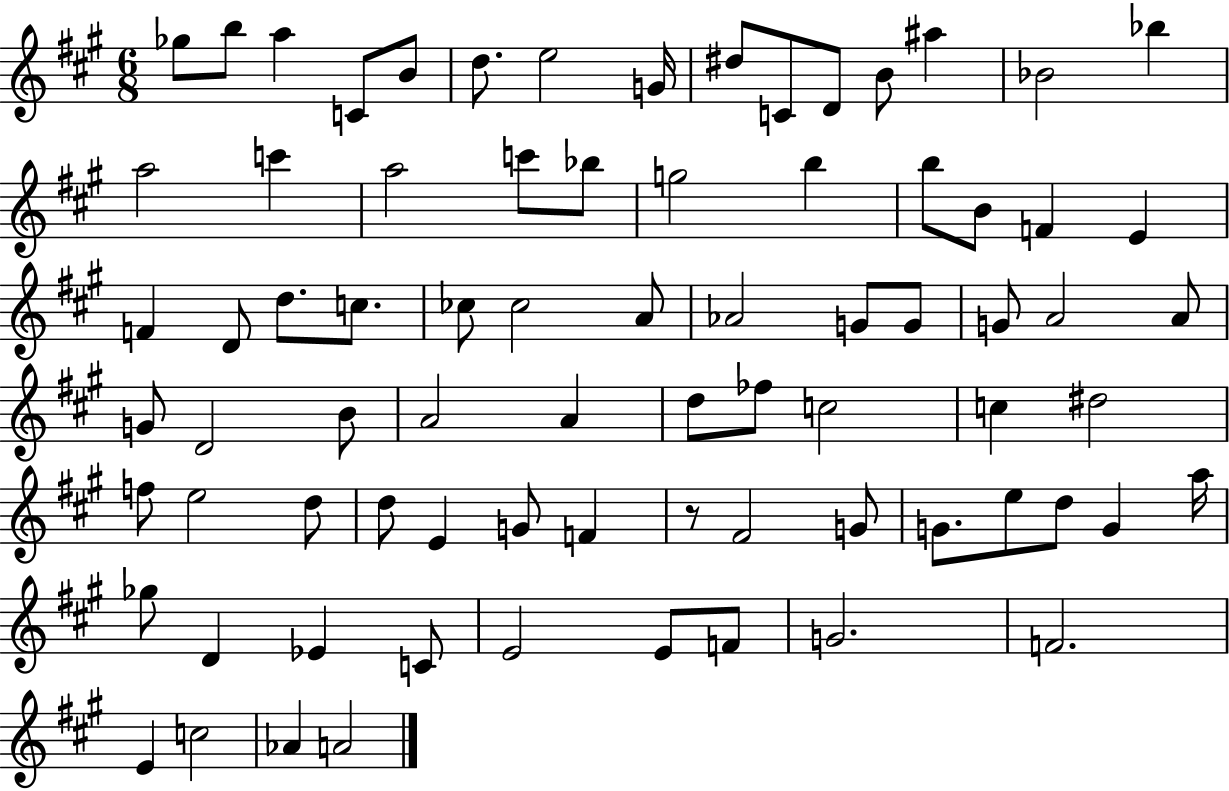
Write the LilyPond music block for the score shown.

{
  \clef treble
  \numericTimeSignature
  \time 6/8
  \key a \major
  ges''8 b''8 a''4 c'8 b'8 | d''8. e''2 g'16 | dis''8 c'8 d'8 b'8 ais''4 | bes'2 bes''4 | \break a''2 c'''4 | a''2 c'''8 bes''8 | g''2 b''4 | b''8 b'8 f'4 e'4 | \break f'4 d'8 d''8. c''8. | ces''8 ces''2 a'8 | aes'2 g'8 g'8 | g'8 a'2 a'8 | \break g'8 d'2 b'8 | a'2 a'4 | d''8 fes''8 c''2 | c''4 dis''2 | \break f''8 e''2 d''8 | d''8 e'4 g'8 f'4 | r8 fis'2 g'8 | g'8. e''8 d''8 g'4 a''16 | \break ges''8 d'4 ees'4 c'8 | e'2 e'8 f'8 | g'2. | f'2. | \break e'4 c''2 | aes'4 a'2 | \bar "|."
}